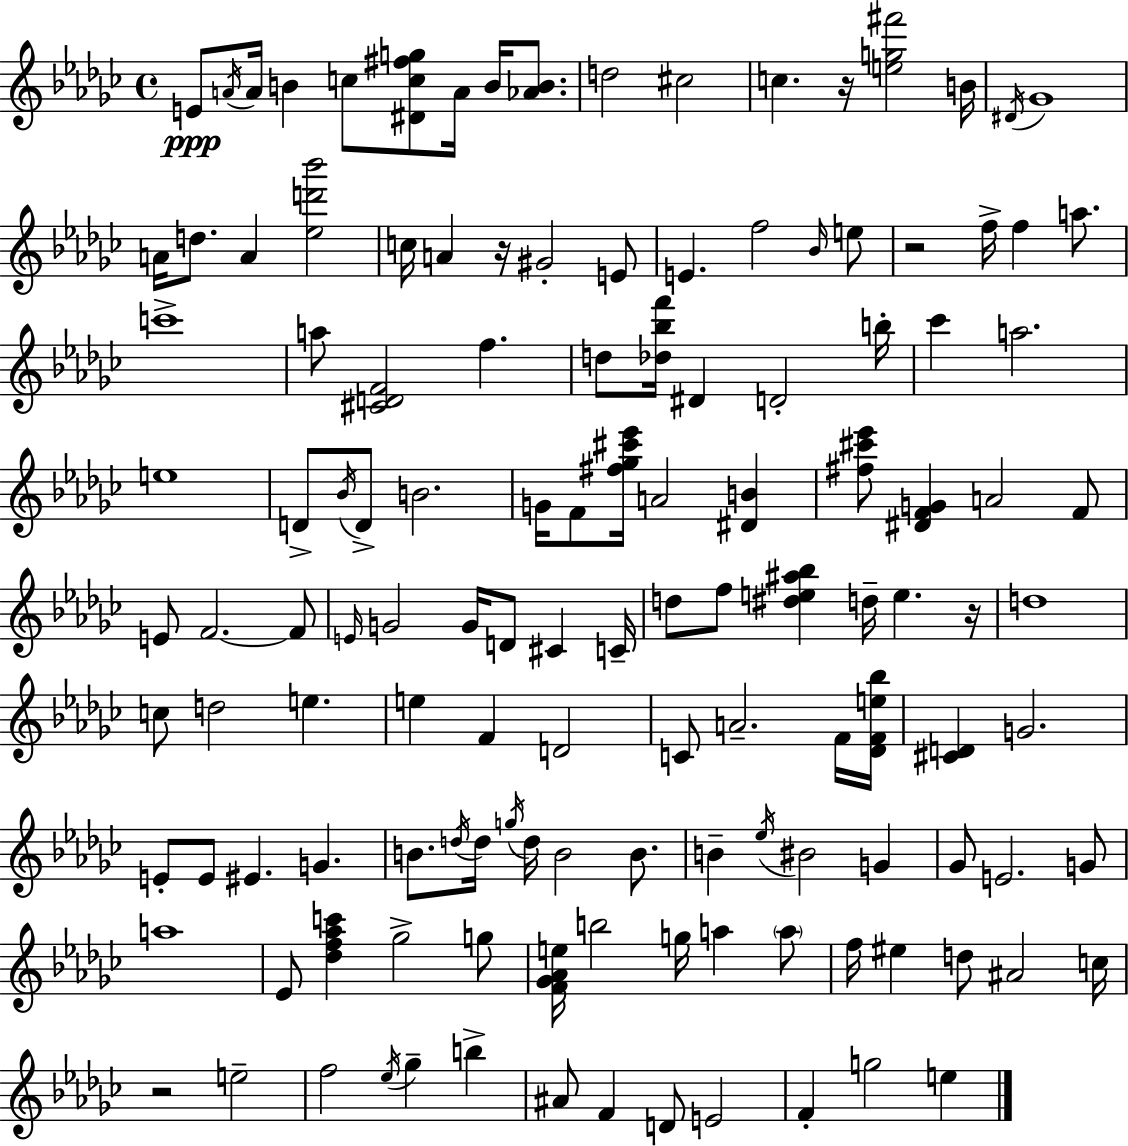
X:1
T:
M:C
L:1/8
K:Ebm
!ppp!=E {/=A/2} =A/2 =B2 =c [^D=c^f=g] =A/2 =B/2 [_A=B]3/2 | =d4 ^c4 | =c3 z/2 [=e=g^f']4 =B/2 | {/^D/2} G8 |
=A/2 =d3/2 =A2 [e=d'b']4 | =c/2 =A2 z/2 .^G4 =E | =E3 f4 {B/2} =e | z4 !accent!f/2 f2 =a3/2 |
!accent!=c'8 | =a [^C=DF]4 f3 | =d [_dbf']/2 ^D2 .=D4 .=b/2 | c'2 =a6 |
=e8 | !accent!=D {/B/2} !accent!=D =B6 | =G/2 F [^f_g^c'e']/2 =A4 [^D=B]2 | [^f^c'e'] [^D=F=G]2 =A4 =F |
=E F6- F | {=E/2} =G4 =G/2 =D ^C2 !tenuto!=C/2 | =d f [^d=e^ab]2 !tenuto!=d/2 =e3 z/2 | =d8 |
=c =d4 =e3 | =e2 F2 =D4 | =C !tenuto!=A6 F/2 [DF=eb]/2 | [^C=D]2 =G6 |
.=E =E ^E3 =G3 | =B3/2 {/=d/2} =d/2 {/=g/2} =d/2 =B4 =B3/2 | !tenuto!=B2 {/e/2} ^B4 =G2 | G =E6 =G |
=a8 | E [dfa=c']2 !accent!g4 =g | [FGA=e]/2 =b4 =g/2 =a2 =a | f/2 ^e2 =d ^A4 =c/2 |
z4 !tenuto!=e4 | f4 {/e/2} !tenuto!g2 !accent!=b2 | ^A F2 =D =E4 | .F2 =g4 =e2 |]